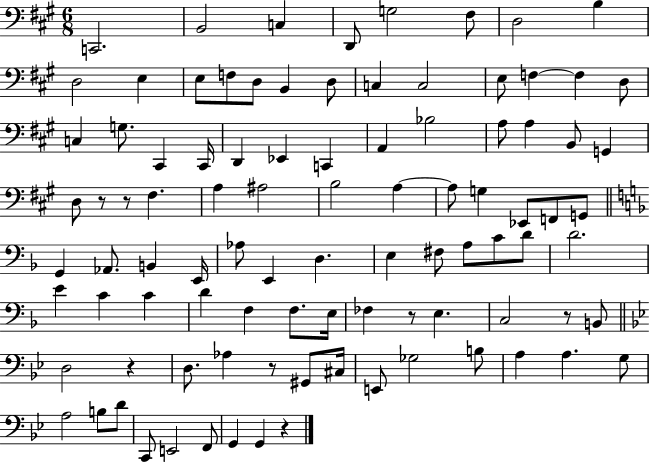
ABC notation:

X:1
T:
M:6/8
L:1/8
K:A clef=bass
=C,,6 | B,,4 =C,2 | D,, =G,4 F, | D,4 B,2 |
D,4 E,2 | E, =F, D, B,,2 D, | =C,2 =C,4 | E, =F,2- =F,2 D, |
=C,2 =G,3/2 ^C,,2 ^C,,/2 | D,,2 _E,,2 =C,,2 | A,,2 _B,4 | A, A,2 B,, =G,,2 |
D, z z F,3 | A,2 ^A,4 | B,4 A,2- | A, =G,2 _E,, =F,, =G,, ||
K:F clef=bass
G,,2 _A,,3/2 =B,,2 E,,/2 | _A, E,,2 D,3 | E,2 ^F, A, C D | D6 |
E2 C2 C2 | D2 F,2 F,3/2 E,/2 | _F,2 z E,3 | C,4 z =B,, ||
K:Bb clef=bass
D,4 z2 | D,3/2 _A,2 z ^G,, ^C,/2 | =E,, _G,4 =B, | A,2 A,3 G, |
A,4 =B, D | C,, =E,,4 F,, | G,,2 G,,2 z2 |]